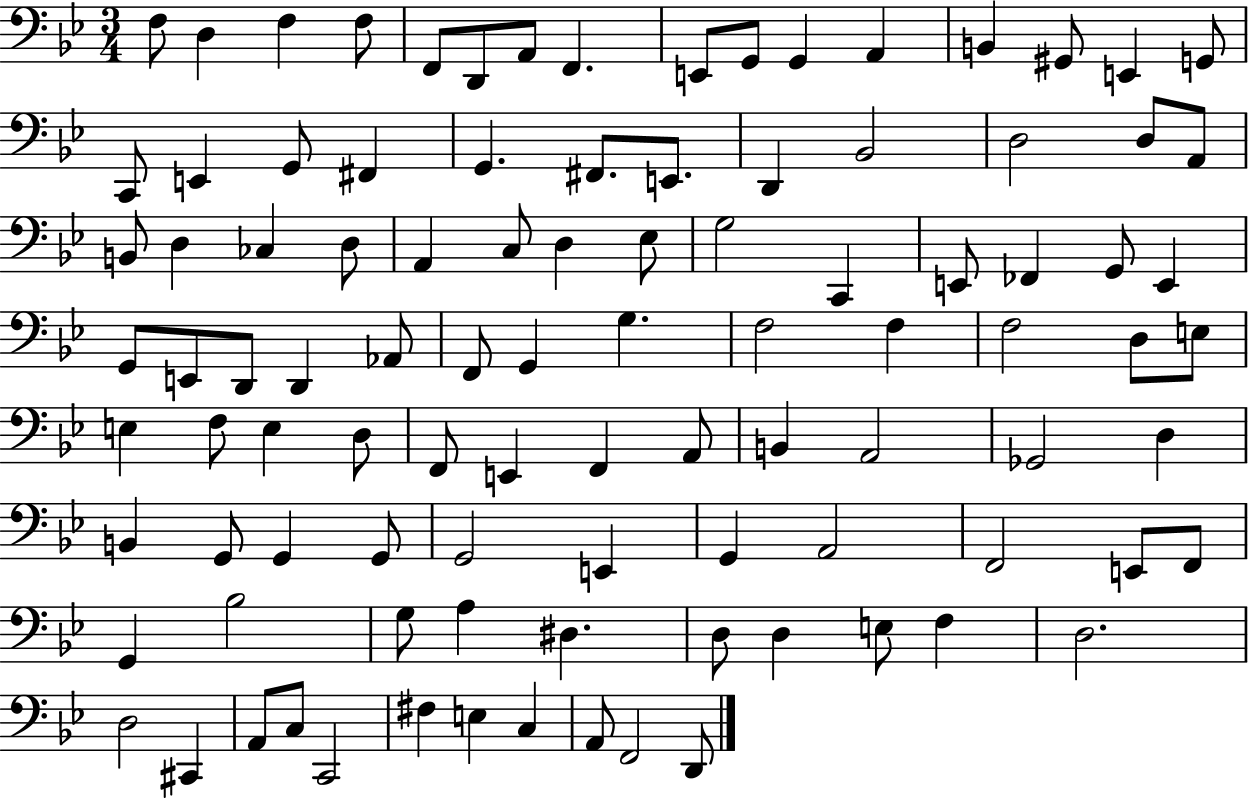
{
  \clef bass
  \numericTimeSignature
  \time 3/4
  \key bes \major
  f8 d4 f4 f8 | f,8 d,8 a,8 f,4. | e,8 g,8 g,4 a,4 | b,4 gis,8 e,4 g,8 | \break c,8 e,4 g,8 fis,4 | g,4. fis,8. e,8. | d,4 bes,2 | d2 d8 a,8 | \break b,8 d4 ces4 d8 | a,4 c8 d4 ees8 | g2 c,4 | e,8 fes,4 g,8 e,4 | \break g,8 e,8 d,8 d,4 aes,8 | f,8 g,4 g4. | f2 f4 | f2 d8 e8 | \break e4 f8 e4 d8 | f,8 e,4 f,4 a,8 | b,4 a,2 | ges,2 d4 | \break b,4 g,8 g,4 g,8 | g,2 e,4 | g,4 a,2 | f,2 e,8 f,8 | \break g,4 bes2 | g8 a4 dis4. | d8 d4 e8 f4 | d2. | \break d2 cis,4 | a,8 c8 c,2 | fis4 e4 c4 | a,8 f,2 d,8 | \break \bar "|."
}